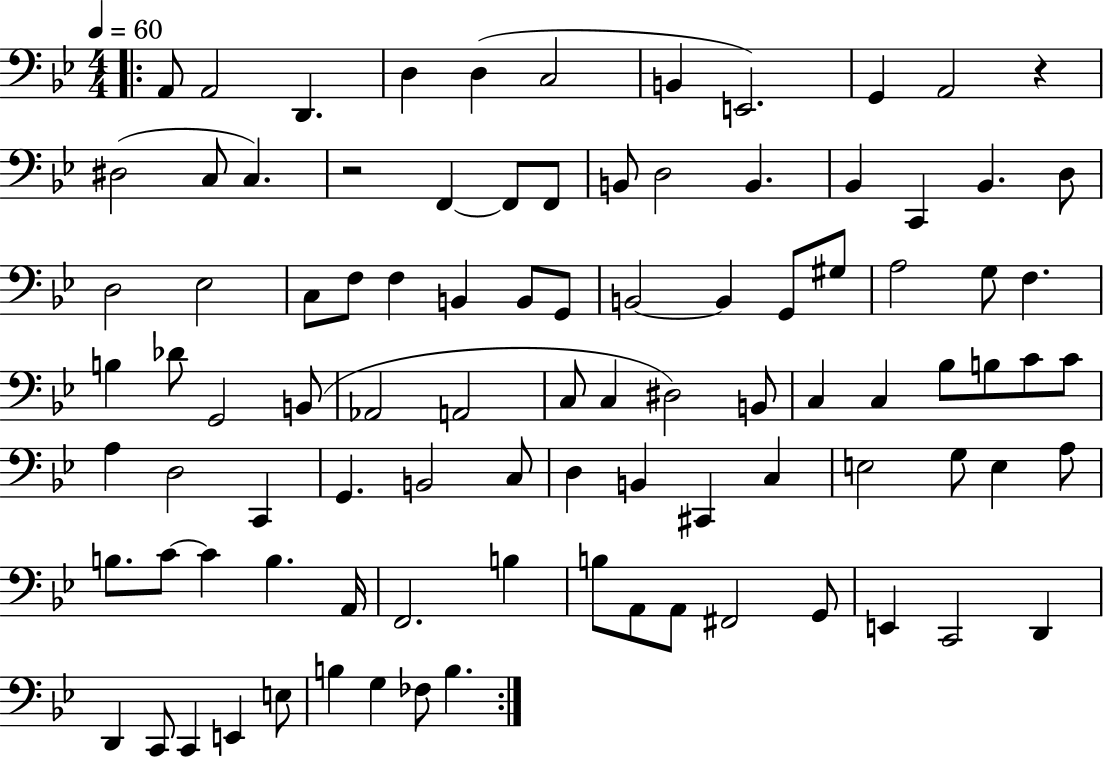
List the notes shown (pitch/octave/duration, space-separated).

A2/e A2/h D2/q. D3/q D3/q C3/h B2/q E2/h. G2/q A2/h R/q D#3/h C3/e C3/q. R/h F2/q F2/e F2/e B2/e D3/h B2/q. Bb2/q C2/q Bb2/q. D3/e D3/h Eb3/h C3/e F3/e F3/q B2/q B2/e G2/e B2/h B2/q G2/e G#3/e A3/h G3/e F3/q. B3/q Db4/e G2/h B2/e Ab2/h A2/h C3/e C3/q D#3/h B2/e C3/q C3/q Bb3/e B3/e C4/e C4/e A3/q D3/h C2/q G2/q. B2/h C3/e D3/q B2/q C#2/q C3/q E3/h G3/e E3/q A3/e B3/e. C4/e C4/q B3/q. A2/s F2/h. B3/q B3/e A2/e A2/e F#2/h G2/e E2/q C2/h D2/q D2/q C2/e C2/q E2/q E3/e B3/q G3/q Fb3/e B3/q.